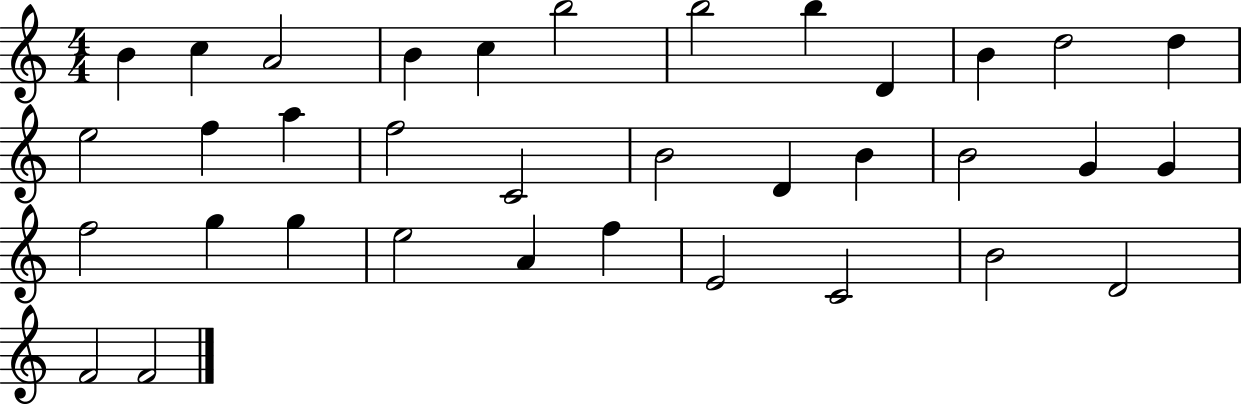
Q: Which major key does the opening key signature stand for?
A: C major